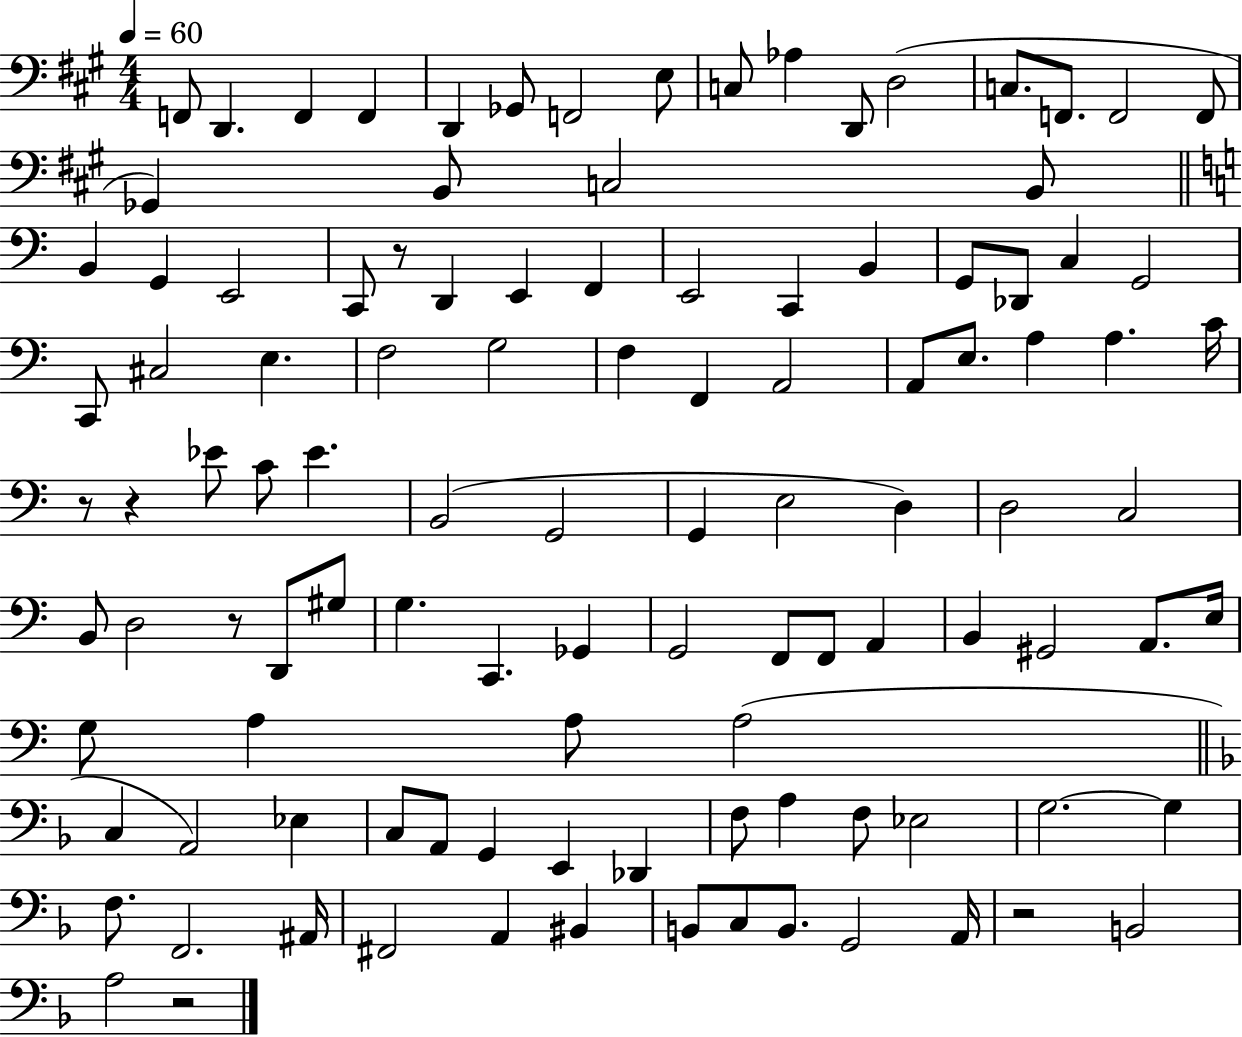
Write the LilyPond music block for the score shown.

{
  \clef bass
  \numericTimeSignature
  \time 4/4
  \key a \major
  \tempo 4 = 60
  f,8 d,4. f,4 f,4 | d,4 ges,8 f,2 e8 | c8 aes4 d,8 d2( | c8. f,8. f,2 f,8 | \break ges,4) b,8 c2 b,8 | \bar "||" \break \key c \major b,4 g,4 e,2 | c,8 r8 d,4 e,4 f,4 | e,2 c,4 b,4 | g,8 des,8 c4 g,2 | \break c,8 cis2 e4. | f2 g2 | f4 f,4 a,2 | a,8 e8. a4 a4. c'16 | \break r8 r4 ees'8 c'8 ees'4. | b,2( g,2 | g,4 e2 d4) | d2 c2 | \break b,8 d2 r8 d,8 gis8 | g4. c,4. ges,4 | g,2 f,8 f,8 a,4 | b,4 gis,2 a,8. e16 | \break g8 a4 a8 a2( | \bar "||" \break \key f \major c4 a,2) ees4 | c8 a,8 g,4 e,4 des,4 | f8 a4 f8 ees2 | g2.~ g4 | \break f8. f,2. ais,16 | fis,2 a,4 bis,4 | b,8 c8 b,8. g,2 a,16 | r2 b,2 | \break a2 r2 | \bar "|."
}